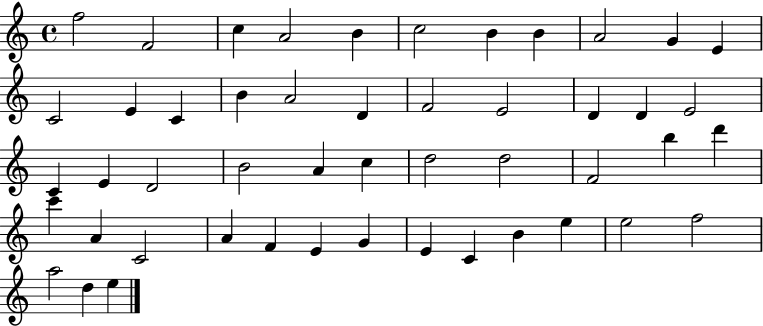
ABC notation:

X:1
T:
M:C
L:1/8
K:C
f4 F4 | c2 A4 B2 | c4 B2 B2 | A4 G2 E2 |
C4 E2 C2 | B2 A4 D2 | F4 E4 | D2 D2 E4 |
C2 E2 D4 | B4 A2 c2 | d4 d4 | F4 b2 d'2 |
c'2 A2 C4 | A2 F2 E2 G2 | E2 C2 B2 e2 | e4 f4 |
a4 d2 e2 |]